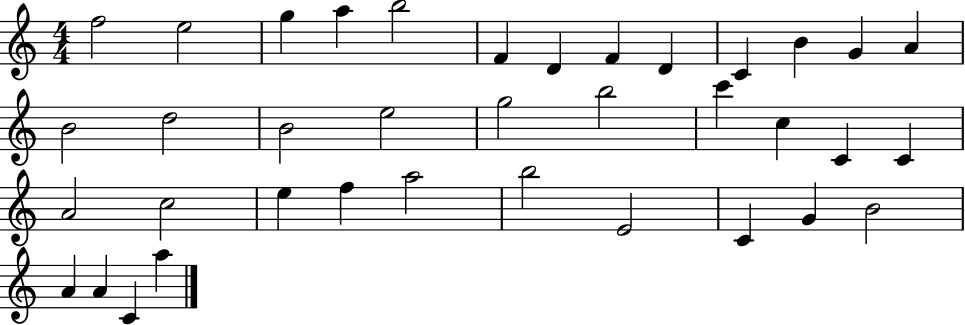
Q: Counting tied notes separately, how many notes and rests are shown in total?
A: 37